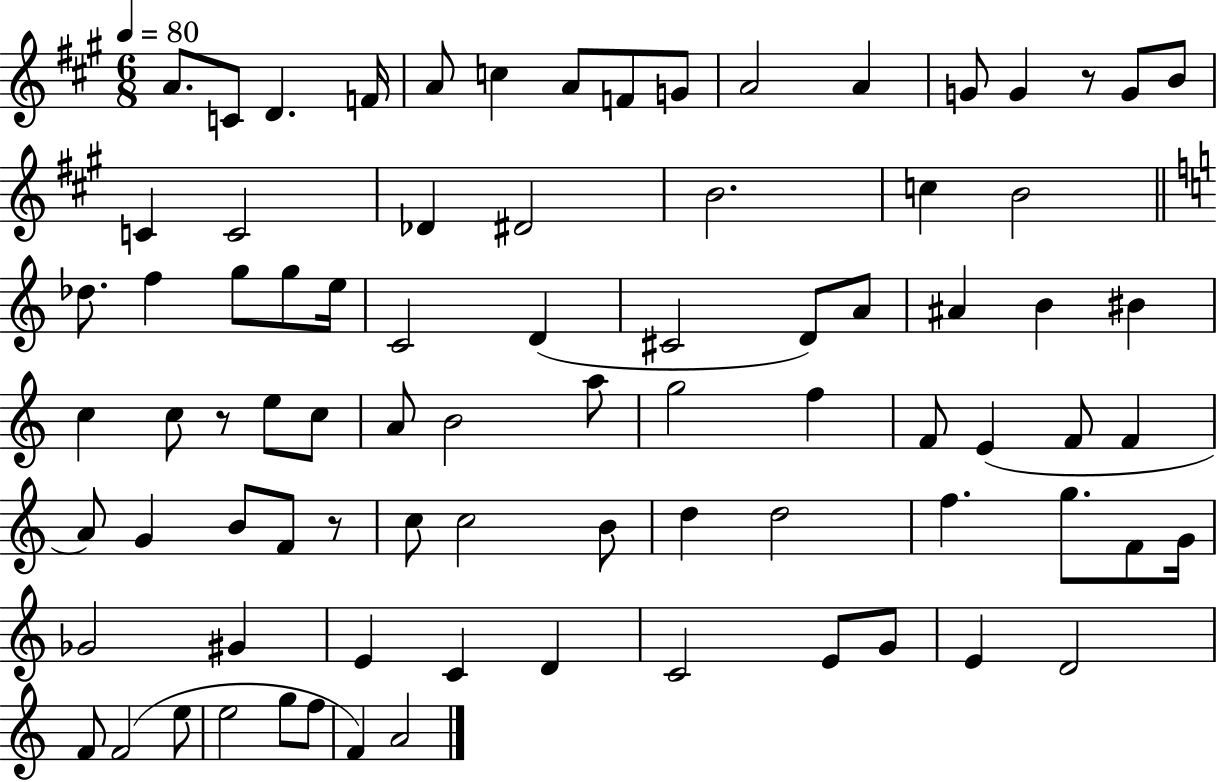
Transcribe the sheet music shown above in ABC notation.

X:1
T:
M:6/8
L:1/8
Q:1/4=80
K:A
A3/2 =C D3 =F/2 | A =c2 A =F =G | A4 A2 | =G =G2 z =G B |
=C2 =C4 | _D2 ^D4 | B6 | =c2 B4 ||
K:C
_d3/2 f2 g g e/2 | C4 (D2 | ^C4 D) A | ^A2 B2 ^B2 |
c2 c z e c | A B4 a | g4 f2 | F (E2 F F2 |
A) G2 B F z | c c4 B | d2 d4 | f3 g3/2 F G/2 |
_G4 ^G2 | E2 C2 D2 | C4 E G | E2 D4 |
F (F4 e | e4 g f | F2) A4 |]